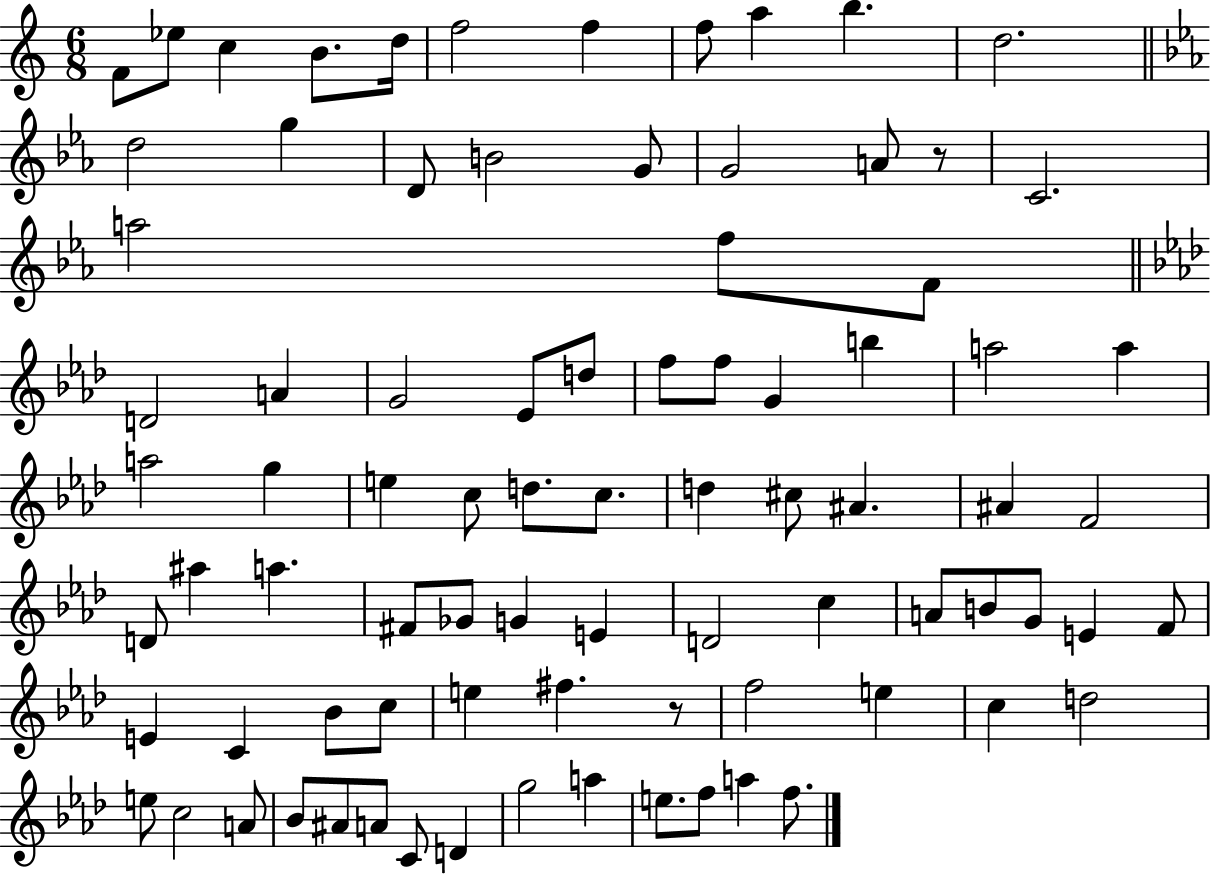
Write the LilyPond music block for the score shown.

{
  \clef treble
  \numericTimeSignature
  \time 6/8
  \key c \major
  f'8 ees''8 c''4 b'8. d''16 | f''2 f''4 | f''8 a''4 b''4. | d''2. | \break \bar "||" \break \key c \minor d''2 g''4 | d'8 b'2 g'8 | g'2 a'8 r8 | c'2. | \break a''2 f''8 f'8 | \bar "||" \break \key aes \major d'2 a'4 | g'2 ees'8 d''8 | f''8 f''8 g'4 b''4 | a''2 a''4 | \break a''2 g''4 | e''4 c''8 d''8. c''8. | d''4 cis''8 ais'4. | ais'4 f'2 | \break d'8 ais''4 a''4. | fis'8 ges'8 g'4 e'4 | d'2 c''4 | a'8 b'8 g'8 e'4 f'8 | \break e'4 c'4 bes'8 c''8 | e''4 fis''4. r8 | f''2 e''4 | c''4 d''2 | \break e''8 c''2 a'8 | bes'8 ais'8 a'8 c'8 d'4 | g''2 a''4 | e''8. f''8 a''4 f''8. | \break \bar "|."
}